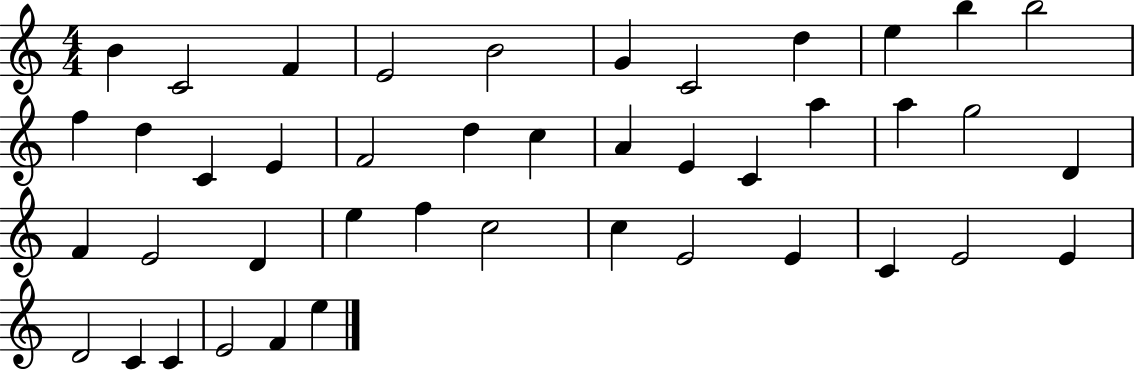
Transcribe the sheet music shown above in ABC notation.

X:1
T:
M:4/4
L:1/8
K:C
B2 C4 F2 | E4 B4 | G2 C4 d2 | e2 b2 b4 |
f2 d2 C2 E2 | F4 d2 c2 | A2 E2 C2 a2 | a2 g4 D2 |
F2 E4 D2 | e2 f2 c4 | c2 E4 E2 | C2 E4 E2 |
D4 C2 C2 | E4 F2 e2 |]